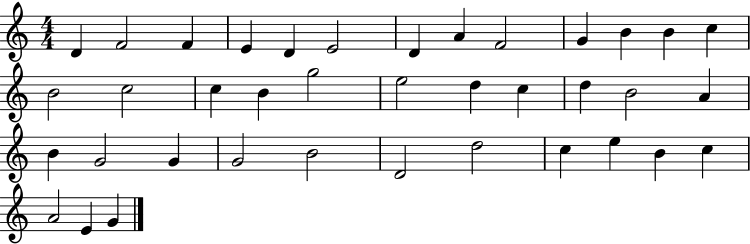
D4/q F4/h F4/q E4/q D4/q E4/h D4/q A4/q F4/h G4/q B4/q B4/q C5/q B4/h C5/h C5/q B4/q G5/h E5/h D5/q C5/q D5/q B4/h A4/q B4/q G4/h G4/q G4/h B4/h D4/h D5/h C5/q E5/q B4/q C5/q A4/h E4/q G4/q